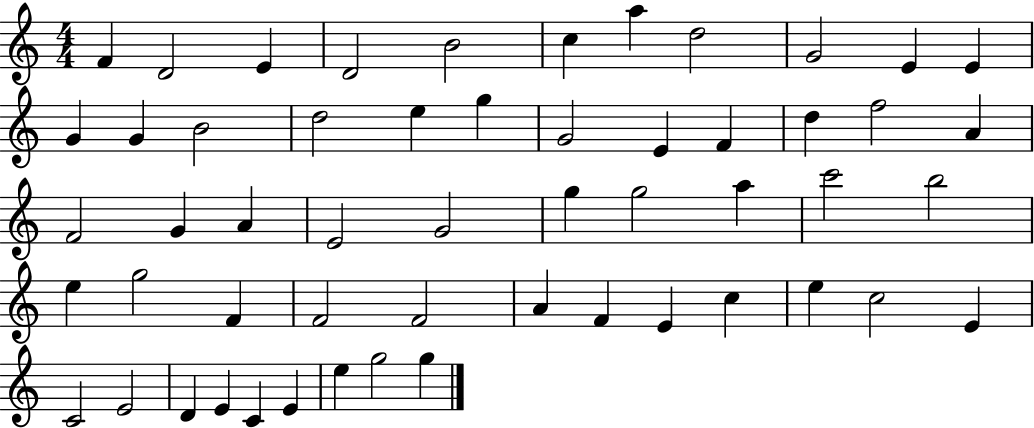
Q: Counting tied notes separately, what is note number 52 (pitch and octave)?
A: E5